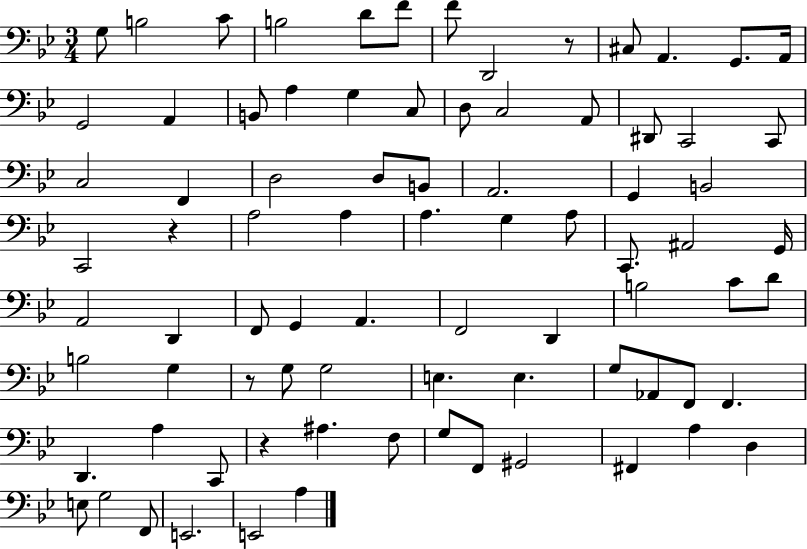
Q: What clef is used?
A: bass